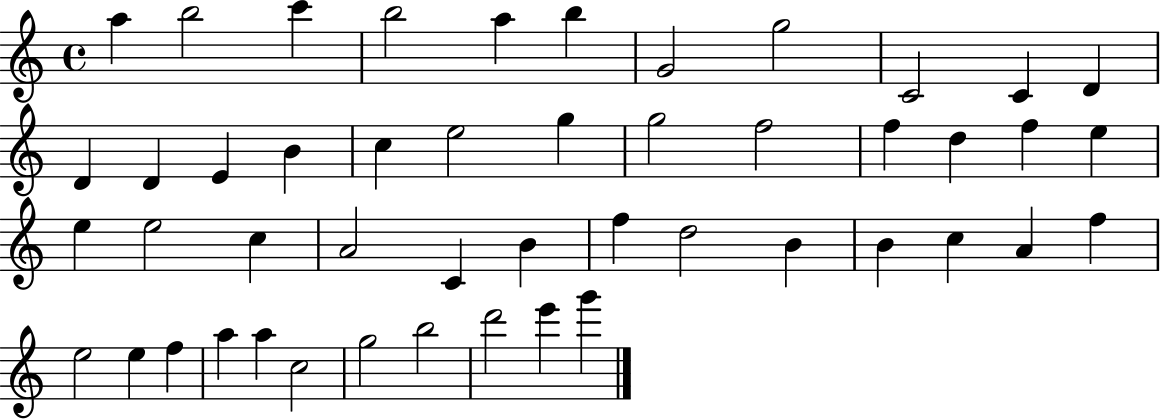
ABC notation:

X:1
T:
M:C
L:1/8
K:C
a2 b4 c'2 | b4 a2 b2 | G4 g4 | C4 C2 D2 |
D2 D2 E2 B2 | c2 e4 g2 | g4 f4 | f2 d2 f2 e2 |
e2 e4 c2 | A4 C2 B2 | f2 d4 B2 | B2 c2 A2 f2 |
e4 e2 f2 | a2 a2 c4 | g4 b4 | d'4 e'2 g'2 |]